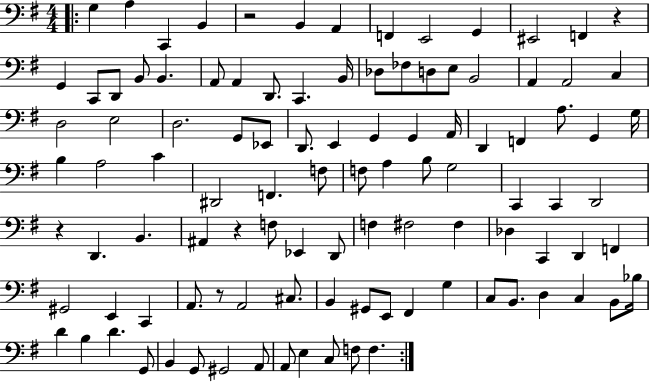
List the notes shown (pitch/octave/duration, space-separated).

G3/q A3/q C2/q B2/q R/h B2/q A2/q F2/q E2/h G2/q E#2/h F2/q R/q G2/q C2/e D2/e B2/e B2/q. A2/e A2/q D2/e. C2/q. B2/s Db3/e Fb3/e D3/e E3/e B2/h A2/q A2/h C3/q D3/h E3/h D3/h. G2/e Eb2/e D2/e. E2/q G2/q G2/q A2/s D2/q F2/q A3/e. G2/q G3/s B3/q A3/h C4/q D#2/h F2/q. F3/e F3/e A3/q B3/e G3/h C2/q C2/q D2/h R/q D2/q. B2/q. A#2/q R/q F3/e Eb2/q D2/e F3/q F#3/h F#3/q Db3/q C2/q D2/q F2/q G#2/h E2/q C2/q A2/e. R/e A2/h C#3/e. B2/q G#2/e E2/e F#2/q G3/q C3/e B2/e. D3/q C3/q B2/e Bb3/s D4/q B3/q D4/q. G2/e B2/q G2/e G#2/h A2/e A2/e E3/q C3/e F3/e F3/q.